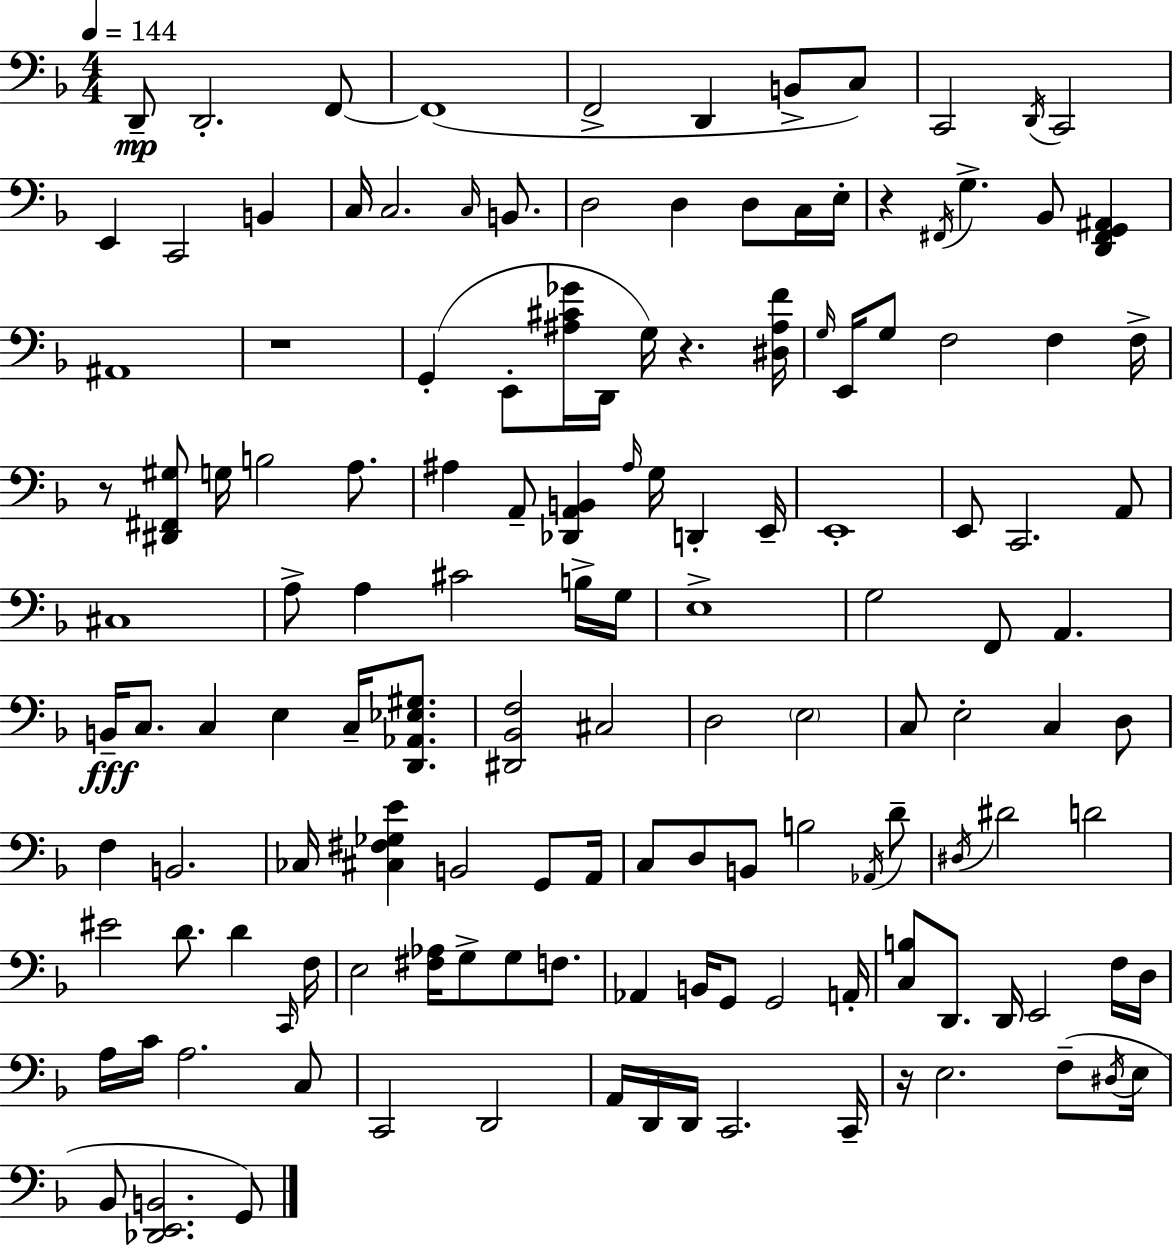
X:1
T:
M:4/4
L:1/8
Q:1/4=144
K:Dm clef=bass
!mp!!tenuto!D,, .D,,6 F,,- | (F,,8 | !accent!F,,4 D,,2 !accent!=B,, C,) | C,,4 {/D,,/2} C,,4 |
E,,2 C,,4 =B,,2 | C,/2 C,6 {C,/2} =B,,3/2 | D,4 D,2 D, C,/2 .E,/2 | z2 {/^F,,/2} !accent!G,3 B,, [D,,^F,,G,,^A,,]2 |
^A,,8 | z8 | (.G,,2 .E,, [^A,^C_G]/2 D,,/2 =G,/2) z3 [^D,^A,F]/2 | {G,/2} E,,/2 G, F,4 F,2 !accent!F,/2 |
z [^D,,^F,,^G,] =G,/2 =B,4 A,3/2 | ^A,2 !tenuto!=A,, [_D,,=A,,=B,,]2 {^A,/2} G,/2 .=D,,2 !tenuto!E,,/2 | .E,,8 | E,, C,,6 A,, |
^C,8 | !accent!A, A,2 ^C4 !accent!=B,/2 G,/2 | !accent!E,8 | G,4 F,, A,,3 |
!fff!!tenuto!=B,,/2 C,3/2 C,2 E,2 !tenuto!C,/2 [D,,_A,,_E,^G,]3/2 | [^D,,B,,F,]4 ^C,4 | D,4 E,4 | C, .E,4 C,2 D, |
F,2 =B,,6 | _C,/2 [^C,^F,_G,E]2 =B,,4 =G,, A,,/2 | C, D, =B,, =B,4 {/_A,,/2} !tenuto!D | {/^D,/2} ^D4 =D4 |
^E4 D3/2 D2 {C,,/2} F,/2 | E,4 [^F,_A,]/2 !accent!G, G, =F,3/2 | _A,,2 =B,,/2 G,, G,,4 .=A,,/2 | [C,=B,] D,,3/2 D,,/2 E,,4 F,/2 D,/2 |
A,/2 C/2 A,6 C, | C,,4 D,,4 | A,,/2 D,,/2 D,,/2 C,,6 !tenuto!C,,/2 | z/2 E,6 (!tenuto!F, {/^D,/2} E,/2 |
B,, [_D,,E,,=B,,]6 G,,) |]